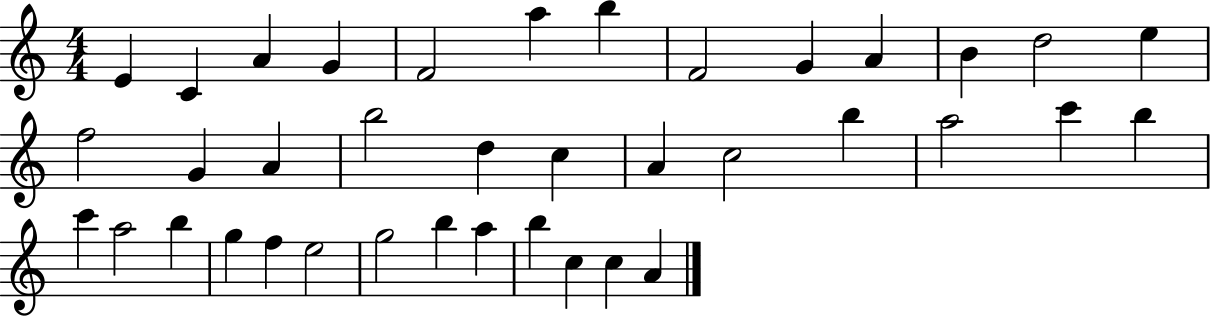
{
  \clef treble
  \numericTimeSignature
  \time 4/4
  \key c \major
  e'4 c'4 a'4 g'4 | f'2 a''4 b''4 | f'2 g'4 a'4 | b'4 d''2 e''4 | \break f''2 g'4 a'4 | b''2 d''4 c''4 | a'4 c''2 b''4 | a''2 c'''4 b''4 | \break c'''4 a''2 b''4 | g''4 f''4 e''2 | g''2 b''4 a''4 | b''4 c''4 c''4 a'4 | \break \bar "|."
}